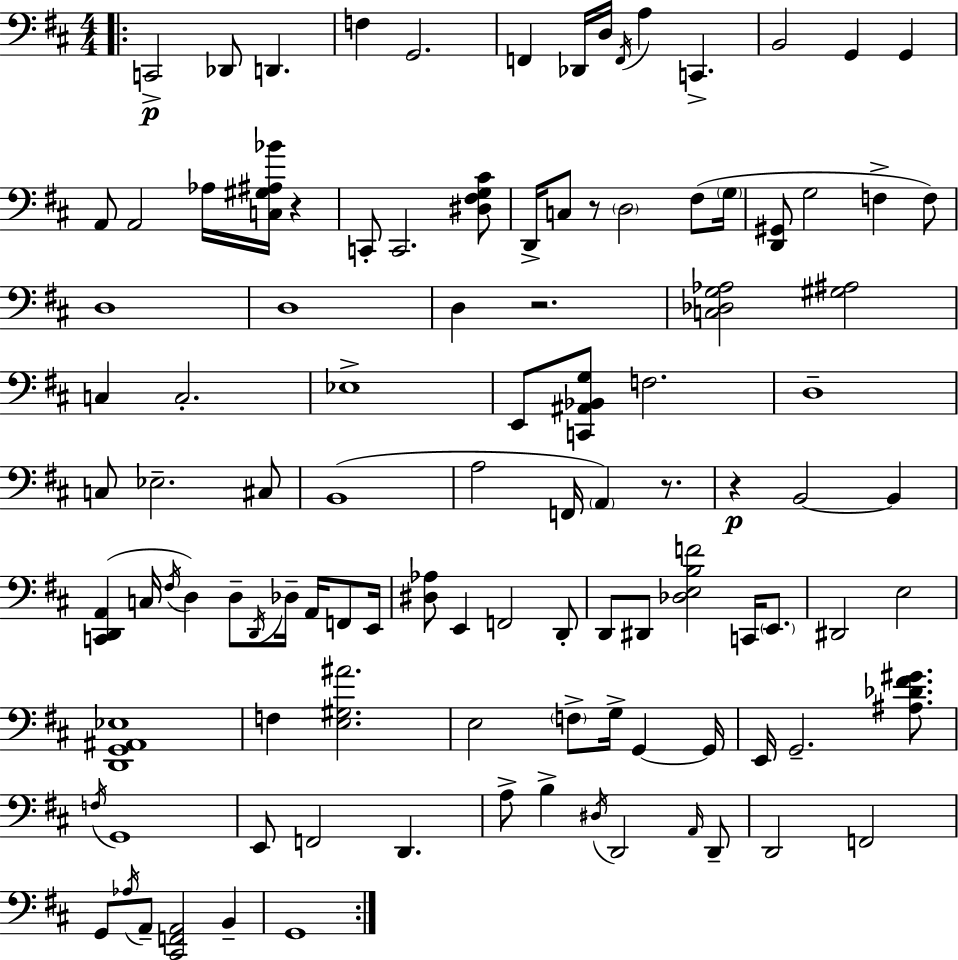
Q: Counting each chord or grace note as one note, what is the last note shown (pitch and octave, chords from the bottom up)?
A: G2